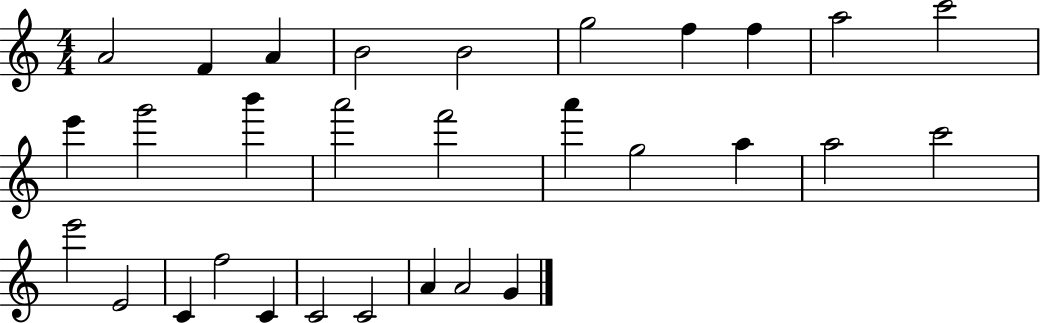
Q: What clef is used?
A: treble